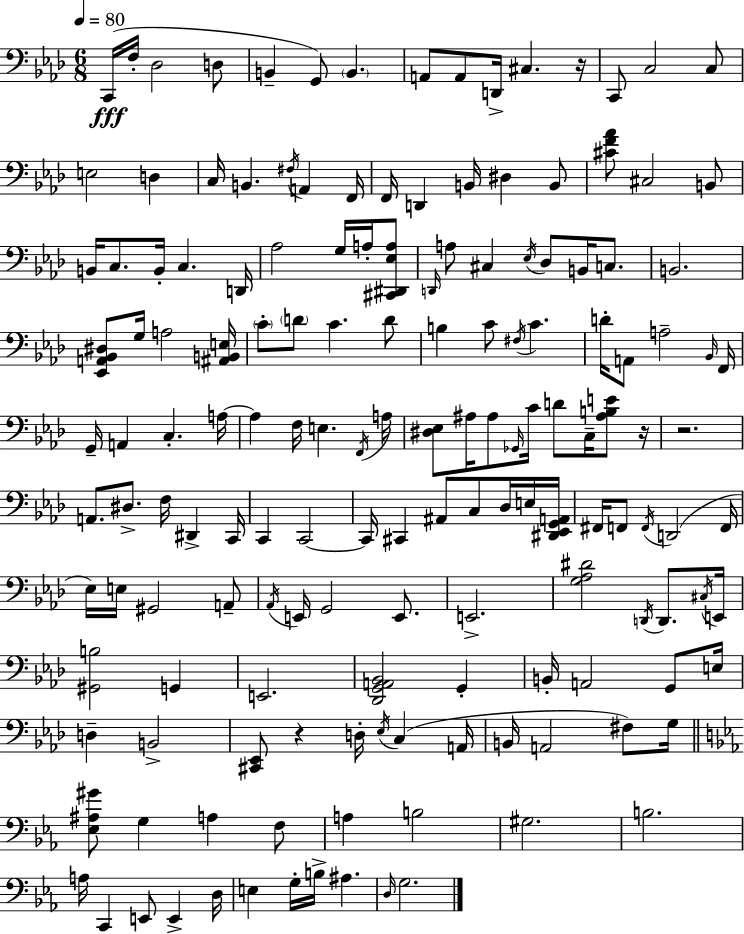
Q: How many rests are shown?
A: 4